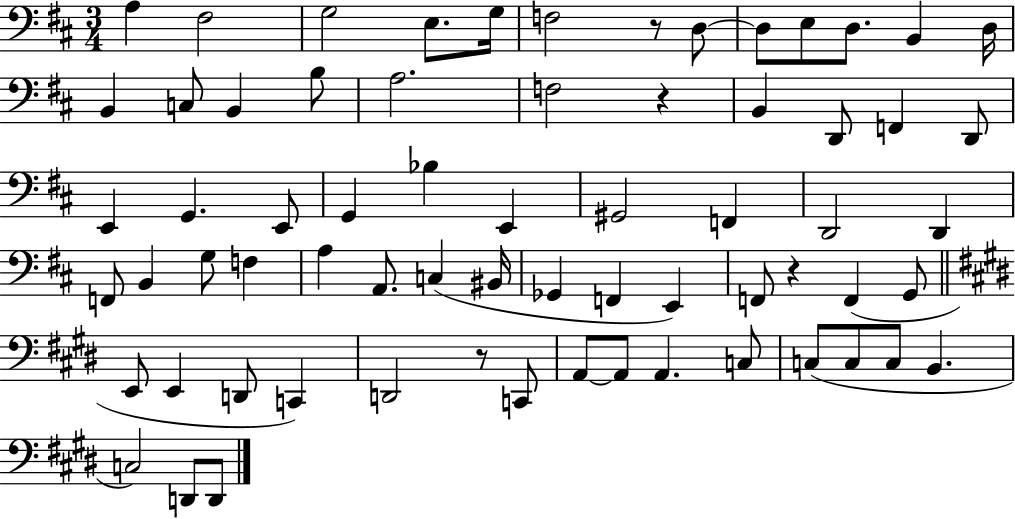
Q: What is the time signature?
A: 3/4